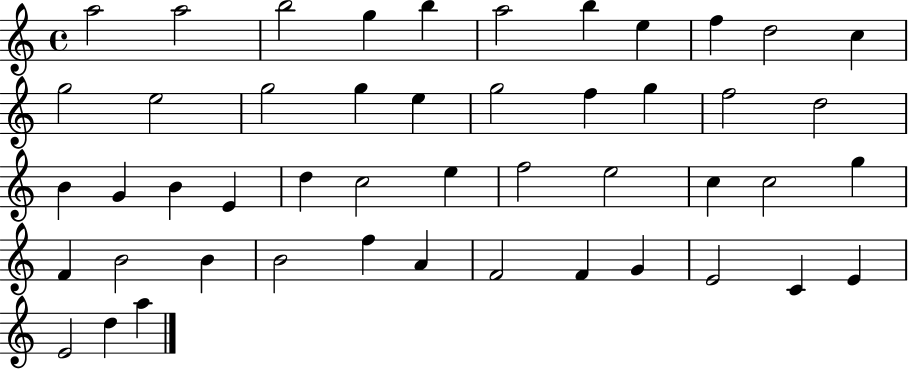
A5/h A5/h B5/h G5/q B5/q A5/h B5/q E5/q F5/q D5/h C5/q G5/h E5/h G5/h G5/q E5/q G5/h F5/q G5/q F5/h D5/h B4/q G4/q B4/q E4/q D5/q C5/h E5/q F5/h E5/h C5/q C5/h G5/q F4/q B4/h B4/q B4/h F5/q A4/q F4/h F4/q G4/q E4/h C4/q E4/q E4/h D5/q A5/q